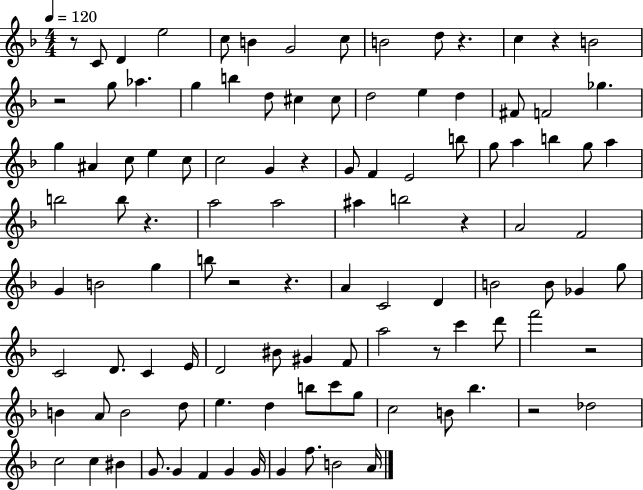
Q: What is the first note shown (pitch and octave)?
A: C4